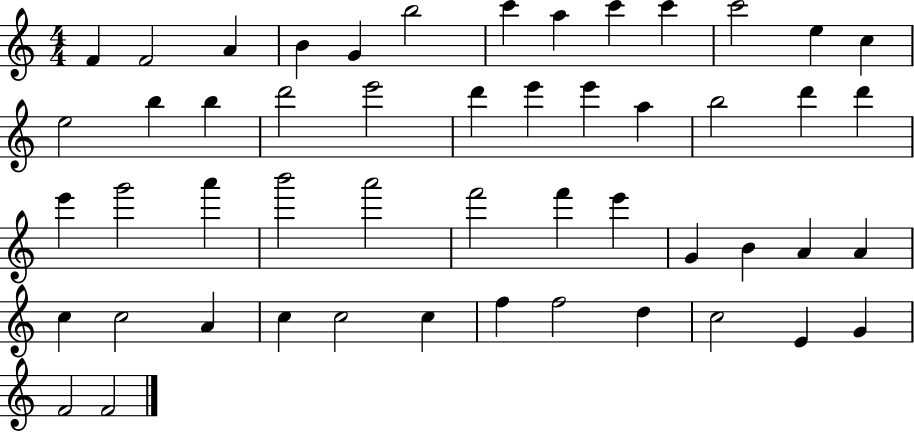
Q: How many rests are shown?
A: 0